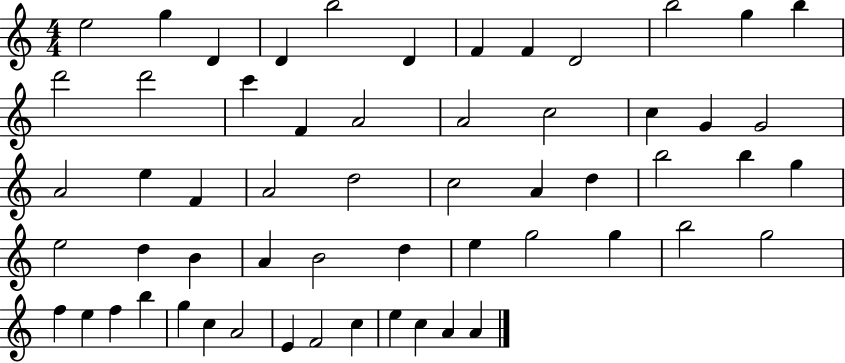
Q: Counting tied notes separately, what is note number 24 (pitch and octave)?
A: E5